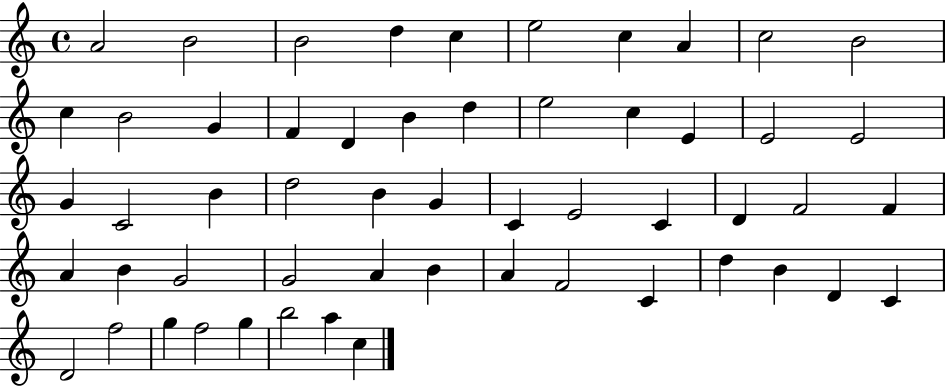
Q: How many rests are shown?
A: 0